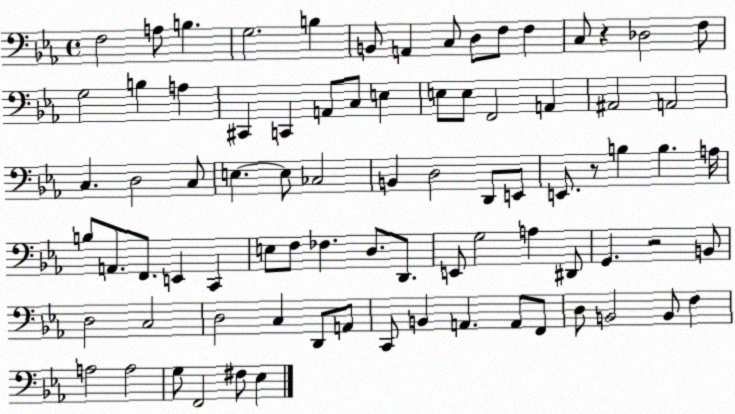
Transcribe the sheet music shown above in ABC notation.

X:1
T:
M:C
L:1/8
K:Eb clef=bass
F,4 =A, =B,3 | G,6 =B,2 | =B,, =A,,2 C, D, F, F,2 | C, z2 _D,4 F, |
G,4 =B,2 =A,2 | ^C,,2 =C,,2 =A,, =C, =E,2 | =E, =E, F,,4 =A,,2 | ^A,,4 =A,,4 |
C,3 D,4 C, | =E,3- =E, _C,4 | =B,,2 D,4 D,, =E,, | =E,,3/2 z =B,2 =B,3 =A,/2 |
=B, =A,,3/2 F,,3/2 =E,,2 C,,2 | =E, F, _F,3 D,3/2 D,,3/2 | =E,, G,4 =A,2 ^D,, | G,,3 z4 =B,, |
D,4 C,4 | D,4 C,2 D,, =A,, | C,, =B,,2 =A,,3 =A,, F,, | D, =B,,4 =B,, F,2 |
=A,4 =A,4 | G, F,,4 ^F, E,2 |]